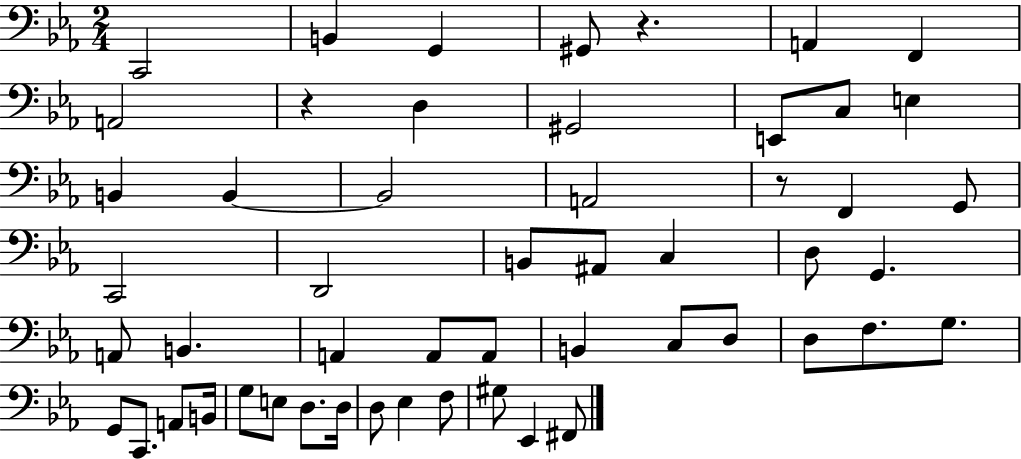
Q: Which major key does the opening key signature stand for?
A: Eb major